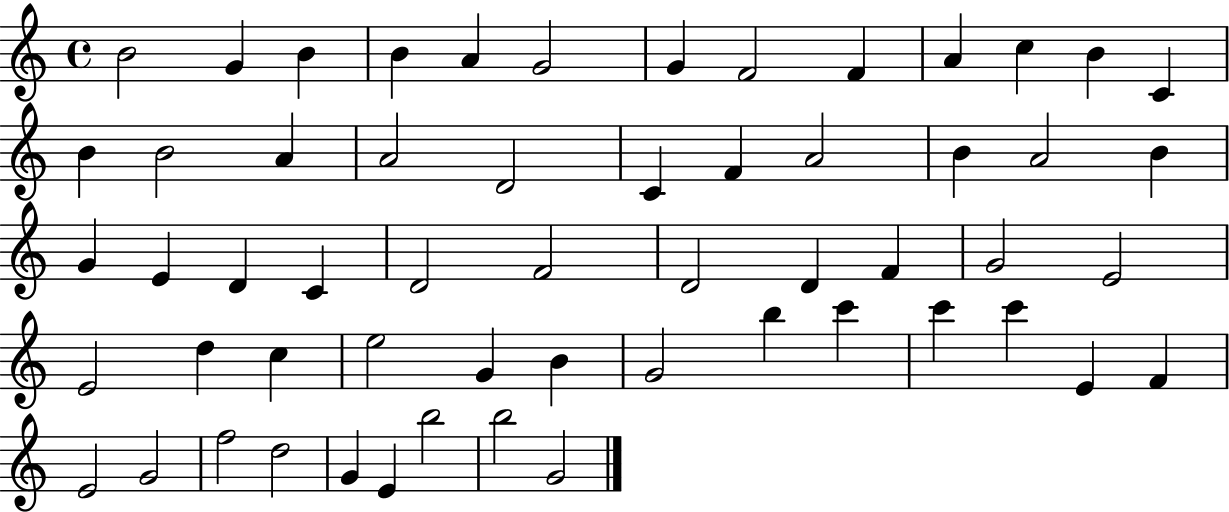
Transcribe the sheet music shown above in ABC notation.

X:1
T:
M:C
L:1/8
K:C
B4 G2 B2 | B2 A2 G4 | G2 F4 F2 | A2 c2 B2 C2 |
B2 B4 A2 | A4 D4 | C2 F2 A4 | B2 A4 B2 |
G2 E2 D2 C2 | D4 F4 | D4 D2 F2 | G4 E4 |
E4 d2 c2 | e4 G2 B2 | G4 b2 c'2 | c'2 c'2 E2 F2 |
E4 G4 | f4 d4 | G2 E2 b4 | b4 G4 |]